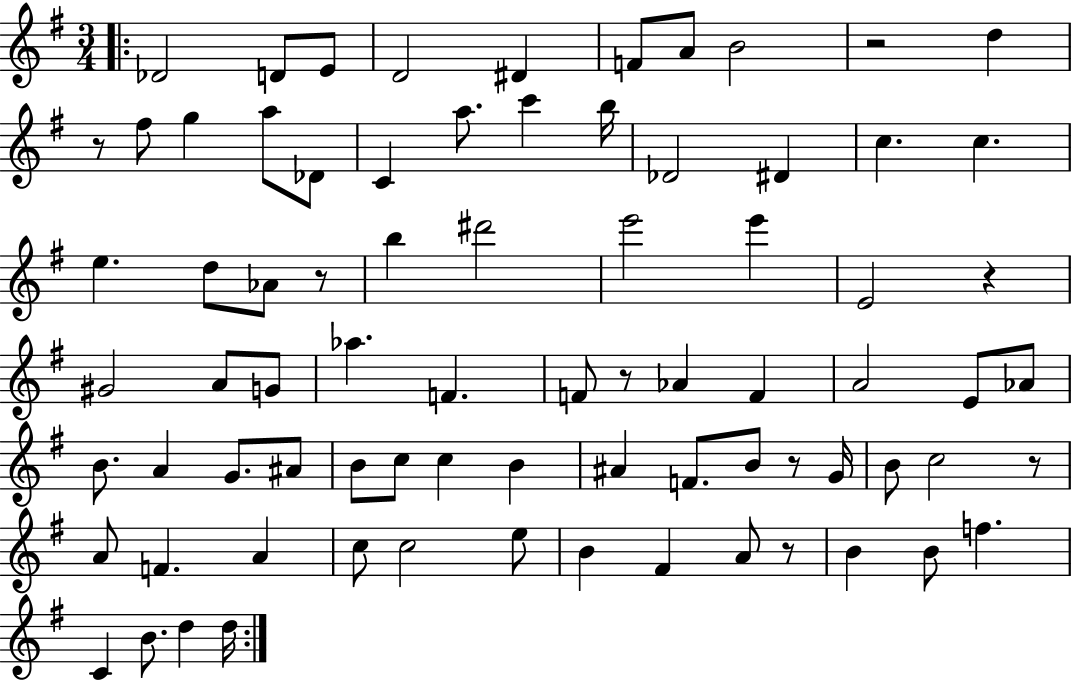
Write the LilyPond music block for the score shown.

{
  \clef treble
  \numericTimeSignature
  \time 3/4
  \key g \major
  \repeat volta 2 { \bar ".|:" des'2 d'8 e'8 | d'2 dis'4 | f'8 a'8 b'2 | r2 d''4 | \break r8 fis''8 g''4 a''8 des'8 | c'4 a''8. c'''4 b''16 | des'2 dis'4 | c''4. c''4. | \break e''4. d''8 aes'8 r8 | b''4 dis'''2 | e'''2 e'''4 | e'2 r4 | \break gis'2 a'8 g'8 | aes''4. f'4. | f'8 r8 aes'4 f'4 | a'2 e'8 aes'8 | \break b'8. a'4 g'8. ais'8 | b'8 c''8 c''4 b'4 | ais'4 f'8. b'8 r8 g'16 | b'8 c''2 r8 | \break a'8 f'4. a'4 | c''8 c''2 e''8 | b'4 fis'4 a'8 r8 | b'4 b'8 f''4. | \break c'4 b'8. d''4 d''16 | }
}